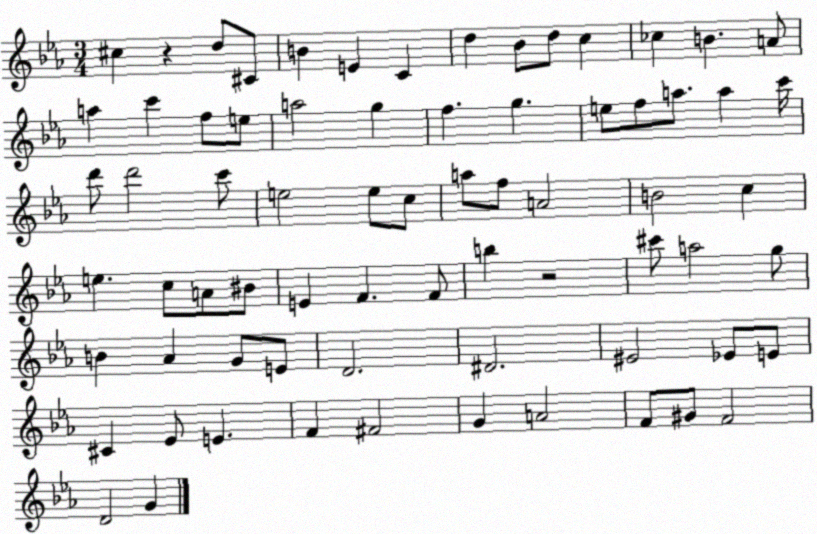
X:1
T:
M:3/4
L:1/8
K:Eb
^c2 z2 d ^C | =B2 =E2 C2 | d2 B d c2 | _c2 =B3 =A |
=a2 c'2 f =e | =a4 g2 | f3 g3 | =e f =a3/2 =a2 c'/2 |
d' d'4 c' | =e4 =e c | =a f =A4 | =B4 c2 |
=e3 c =A ^B | =E2 F3 F | =b2 z4 | ^c' =a4 g |
=B2 A2 G =E | D6 | ^D6 | ^E4 _E =E |
^C2 E =E3 | F2 ^F4 | G2 =A4 | F ^G F4 |
D4 G2 |]